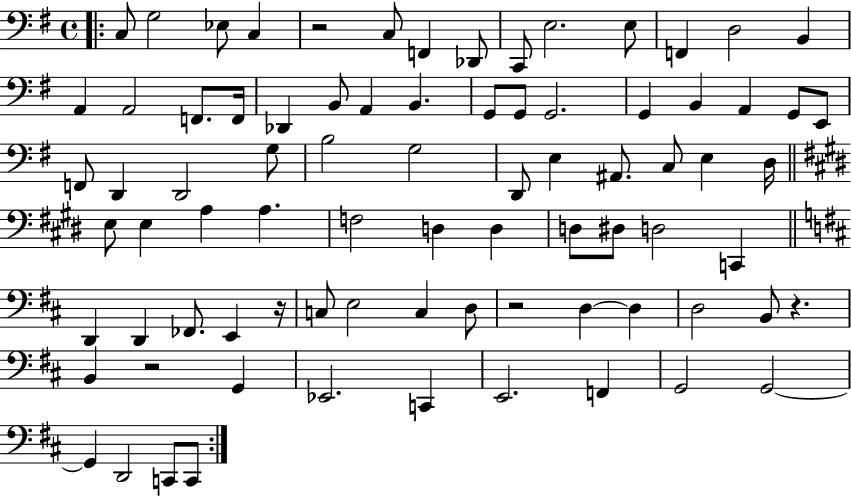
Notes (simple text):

C3/e G3/h Eb3/e C3/q R/h C3/e F2/q Db2/e C2/e E3/h. E3/e F2/q D3/h B2/q A2/q A2/h F2/e. F2/s Db2/q B2/e A2/q B2/q. G2/e G2/e G2/h. G2/q B2/q A2/q G2/e E2/e F2/e D2/q D2/h G3/e B3/h G3/h D2/e E3/q A#2/e. C3/e E3/q D3/s E3/e E3/q A3/q A3/q. F3/h D3/q D3/q D3/e D#3/e D3/h C2/q D2/q D2/q Fb2/e. E2/q R/s C3/e E3/h C3/q D3/e R/h D3/q D3/q D3/h B2/e R/q. B2/q R/h G2/q Eb2/h. C2/q E2/h. F2/q G2/h G2/h G2/q D2/h C2/e C2/e